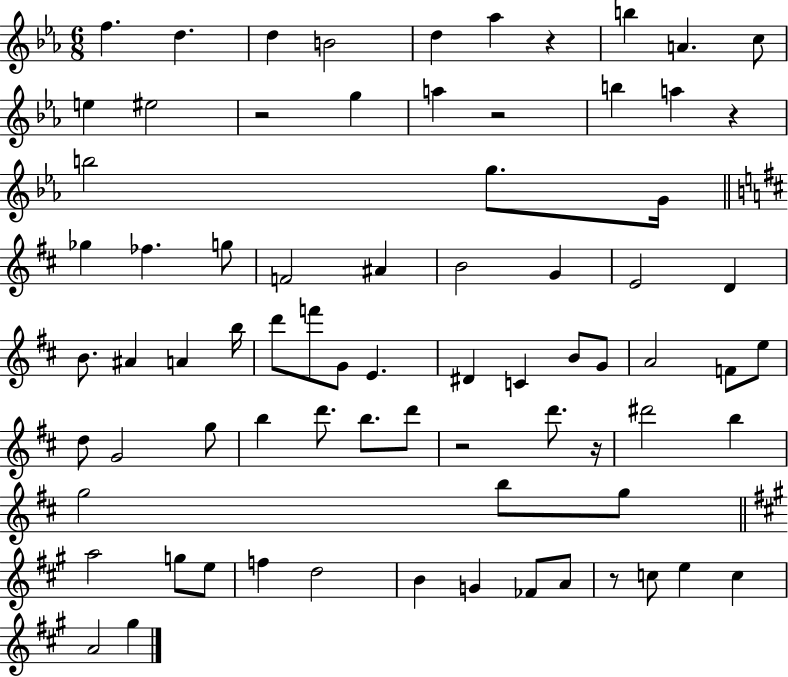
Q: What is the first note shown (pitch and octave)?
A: F5